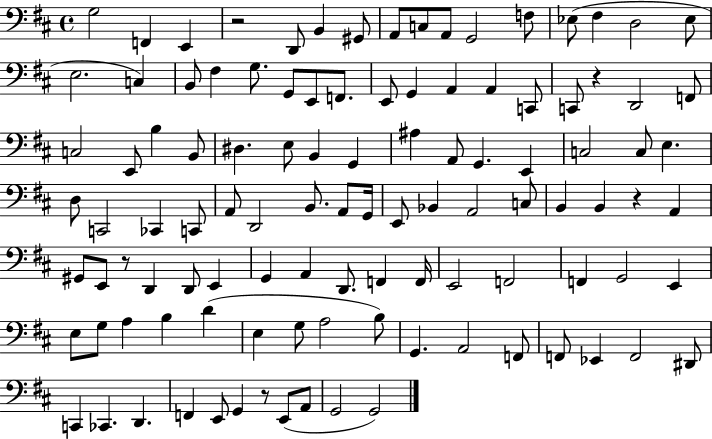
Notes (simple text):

G3/h F2/q E2/q R/h D2/e B2/q G#2/e A2/e C3/e A2/e G2/h F3/e Eb3/e F#3/q D3/h Eb3/e E3/h. C3/q B2/e F#3/q G3/e. G2/e E2/e F2/e. E2/e G2/q A2/q A2/q C2/e C2/e R/q D2/h F2/e C3/h E2/e B3/q B2/e D#3/q. E3/e B2/q G2/q A#3/q A2/e G2/q. E2/q C3/h C3/e E3/q. D3/e C2/h Cb2/q C2/e A2/e D2/h B2/e. A2/e G2/s E2/e Bb2/q A2/h C3/e B2/q B2/q R/q A2/q G#2/e E2/e R/e D2/q D2/e E2/q G2/q A2/q D2/e. F2/q F2/s E2/h F2/h F2/q G2/h E2/q E3/e G3/e A3/q B3/q D4/q E3/q G3/e A3/h B3/e G2/q. A2/h F2/e F2/e Eb2/q F2/h D#2/e C2/q Cb2/q. D2/q. F2/q E2/e G2/q R/e E2/e A2/e G2/h G2/h